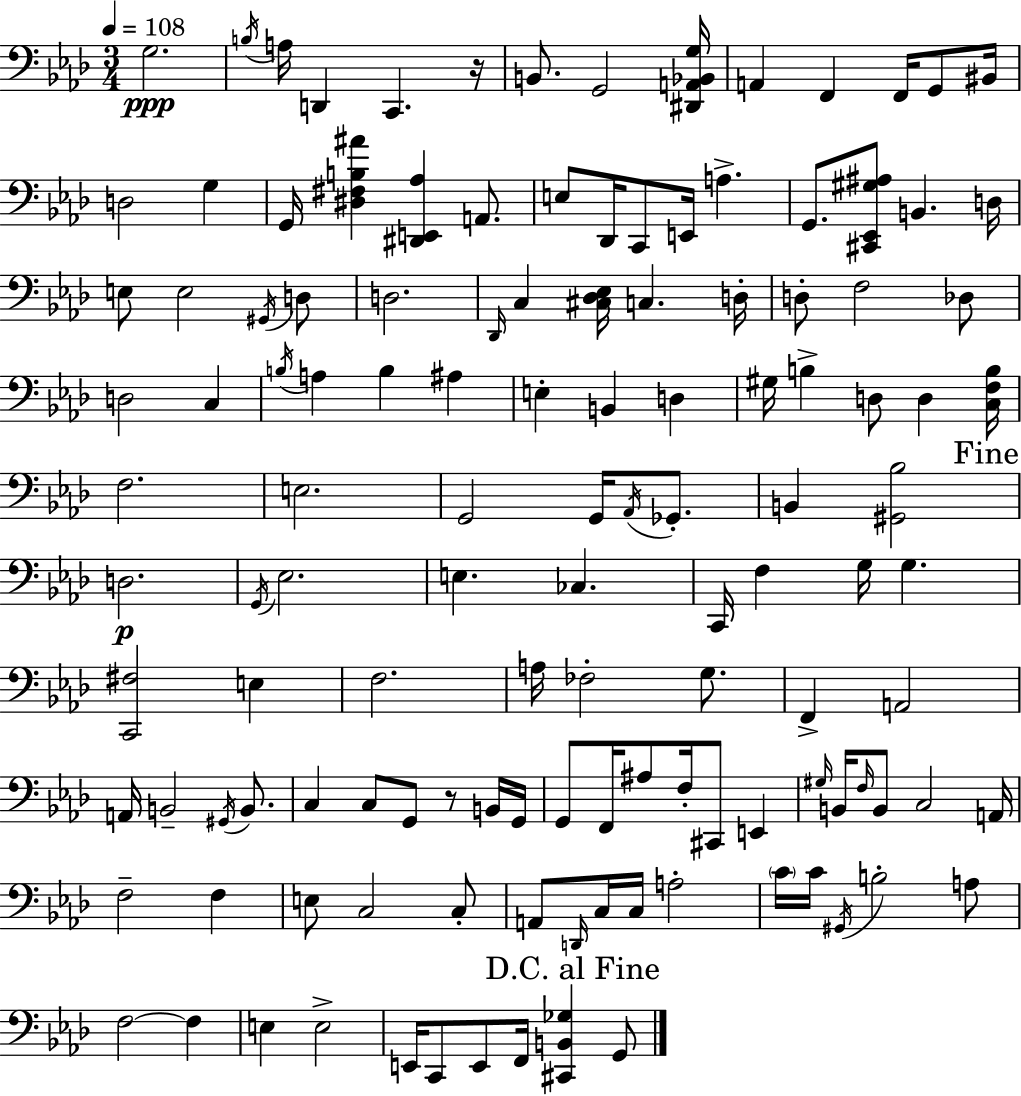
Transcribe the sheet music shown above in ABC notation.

X:1
T:
M:3/4
L:1/8
Q:1/4=108
K:Ab clef=bass
!ppp!G,6 | {/=B,/2} =A,/2 =D,,2 C,,3 z/2 | =B,,3/2 G,,4 [^D,,=A,,_B,,G,]/2 | =A,,2 F,,2 F,,/2 G,, ^B,,/2 |
=D,4 G,2 | G,,/2 [^D,^F,=B,^A]2 [^D,,=E,,_A,]2 =A,,3/2 | =E, D,,/2 C,, =E,,/2 !accent!=A,3 | G,,3/2 [^C,,E,,^G,^A,] =B,,3 =D,/2 |
=E, =E,4 {/^G,,/2} =D, | =D,6 | {D,,/2} C,2 [^C,D,E,]/2 =C,3 .=D,/2 | .=D, F,4 _D, |
=D,4 C,2 | {/=B,/2} =A,2 =B,2 ^A,2 | .=E,2 =B,,2 =D,2 | ^G,/2 !accent!=B,2 =D, =D,2 [C,F,=B,]/2 |
F,6 | =E,6 | G,,4 G,,/2 {/A,,/2} ._G,,3/2 | =B,,2 [^G,,_B,]4 "^Fine"|
!p!=D,6 | {/G,,/2} E,6 | =E,3 _C,3 | C,,/2 F,2 G,/2 G,3 |
[C,,^F,]4 =E,2 | F,6 | =A,/2 ._F,4 G,3/2 | !accent!F,,2 =A,,4 |
=A,,/2 !tenuto!=B,,4 {/^G,,/2} =B,,3/2 | C,2 C, G,, z =B,,/2 G,,/2 | G,, F,,/2 ^A, .F,/2 ^C,, =E,,2 | {^G,/2} =B,,/2 {F,/2} =B,, C,4 =A,,/2 |
!tenuto!F,4 F,2 | =E, C,4 .C, | =A,, {=D,,/2} C,/2 C,/2 .=A,4 | C/2 C/2 {/^G,,/2} .=B,4 =A, |
F,4- F,2 | =E,2 !accent!=E,4 | =E,,/2 C,, =E,, F,,/2 [^C,,=B,,_G,]2 =G,, "^D.C. al Fine"|]